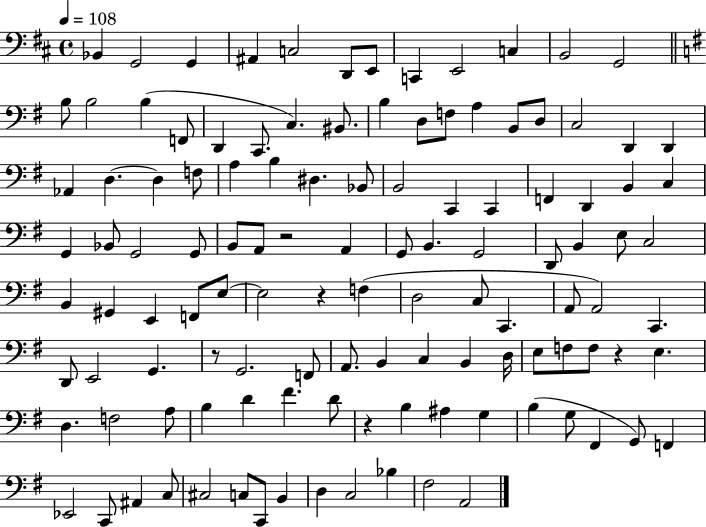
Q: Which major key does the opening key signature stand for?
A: D major